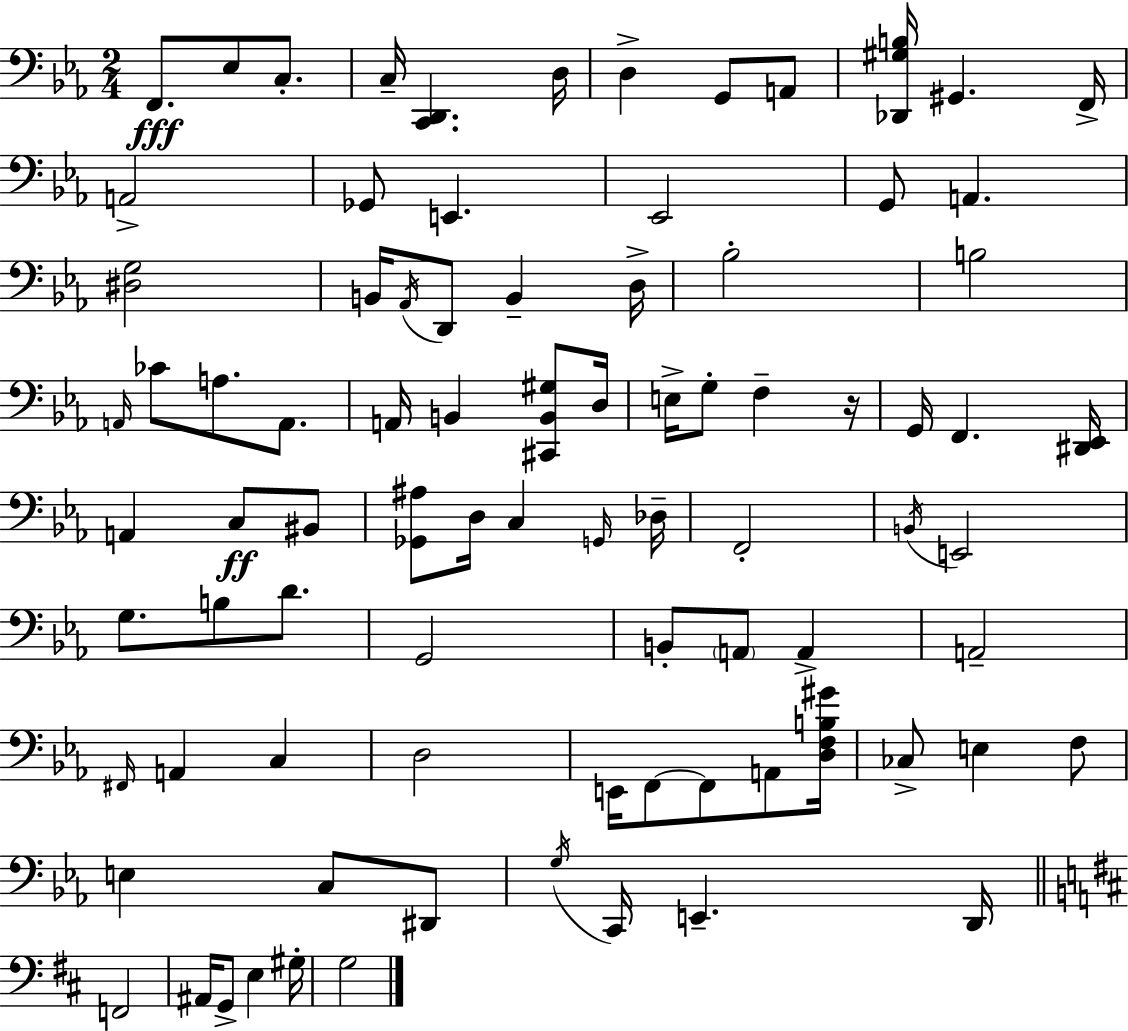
F2/e. Eb3/e C3/e. C3/s [C2,D2]/q. D3/s D3/q G2/e A2/e [Db2,G#3,B3]/s G#2/q. F2/s A2/h Gb2/e E2/q. Eb2/h G2/e A2/q. [D#3,G3]/h B2/s {Ab2/s} D2/e B2/q D3/s Bb3/h B3/h {A2/s} Cb4/e A3/e. A2/e. A2/s B2/q [C#2,B2,G#3]/e D3/s E3/s G3/e F3/q R/s G2/s F2/q. [D#2,Eb2]/s A2/q C3/e B#2/e [Gb2,A#3]/e D3/s C3/q {G2/s} Db3/s F2/h {B2/s} E2/h G3/e. B3/e D4/e. G2/h B2/e A2/e A2/q A2/h {F#2/s} A2/q C3/q D3/h E2/s F2/e F2/e A2/e [D3,F3,B3,G#4]/s Cb3/e E3/q F3/e E3/q C3/e D#2/e {G3/s} C2/s E2/q. D2/s F2/h A#2/s G2/e E3/q G#3/s G3/h